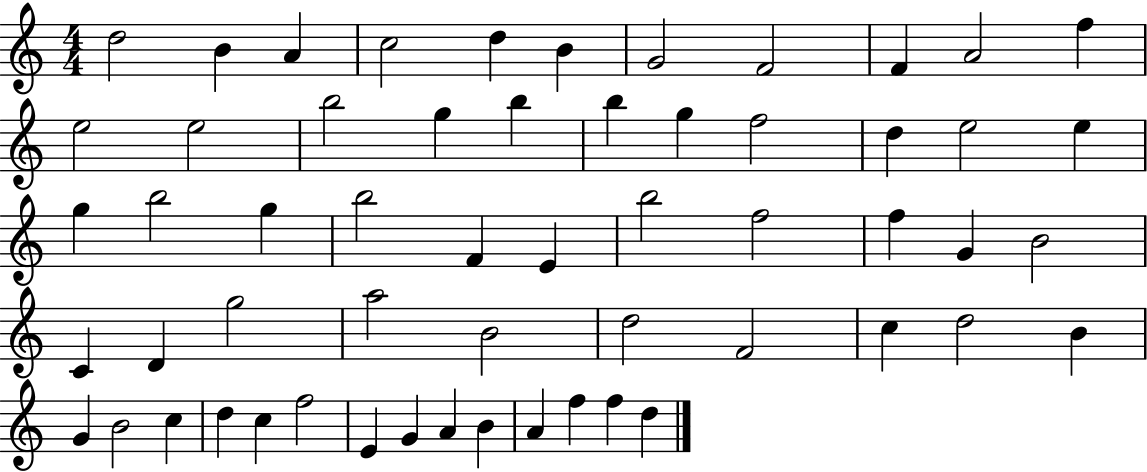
X:1
T:
M:4/4
L:1/8
K:C
d4 B2 A2 | c4 d2 B2 | G4 F4 | F2 A4 f2 |
e4 e4 | b4 g2 b2 | b2 g2 f4 | d2 e4 e2 |
g2 b4 g2 | b4 F2 E2 | b4 f4 | f2 G2 B4 |
C2 D2 g4 | a4 B4 | d4 F4 | c2 d4 B2 |
G2 B4 c2 | d2 c2 f4 | E2 G2 A2 B2 | A2 f2 f2 d2 |]